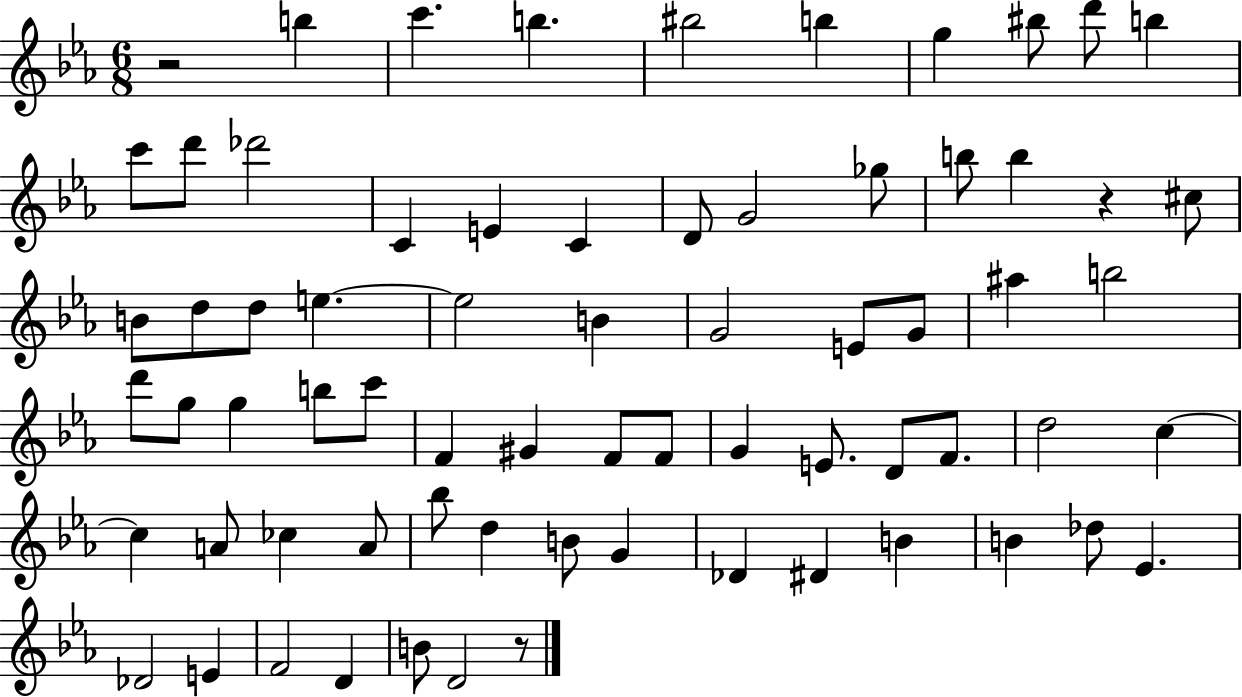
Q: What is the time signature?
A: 6/8